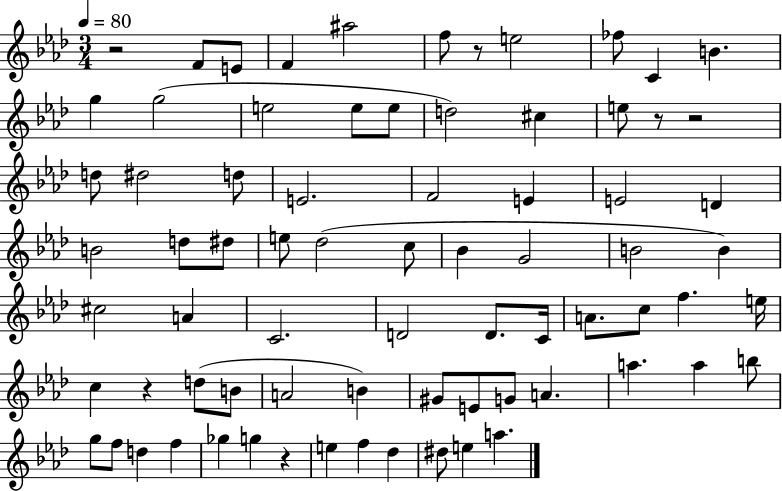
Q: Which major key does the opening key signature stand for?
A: Ab major